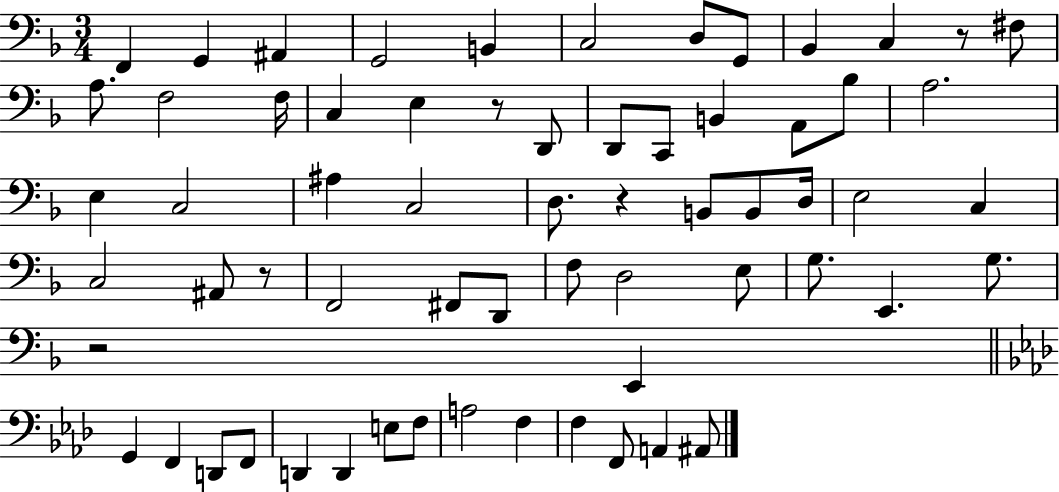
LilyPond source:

{
  \clef bass
  \numericTimeSignature
  \time 3/4
  \key f \major
  f,4 g,4 ais,4 | g,2 b,4 | c2 d8 g,8 | bes,4 c4 r8 fis8 | \break a8. f2 f16 | c4 e4 r8 d,8 | d,8 c,8 b,4 a,8 bes8 | a2. | \break e4 c2 | ais4 c2 | d8. r4 b,8 b,8 d16 | e2 c4 | \break c2 ais,8 r8 | f,2 fis,8 d,8 | f8 d2 e8 | g8. e,4. g8. | \break r2 e,4 | \bar "||" \break \key aes \major g,4 f,4 d,8 f,8 | d,4 d,4 e8 f8 | a2 f4 | f4 f,8 a,4 ais,8 | \break \bar "|."
}